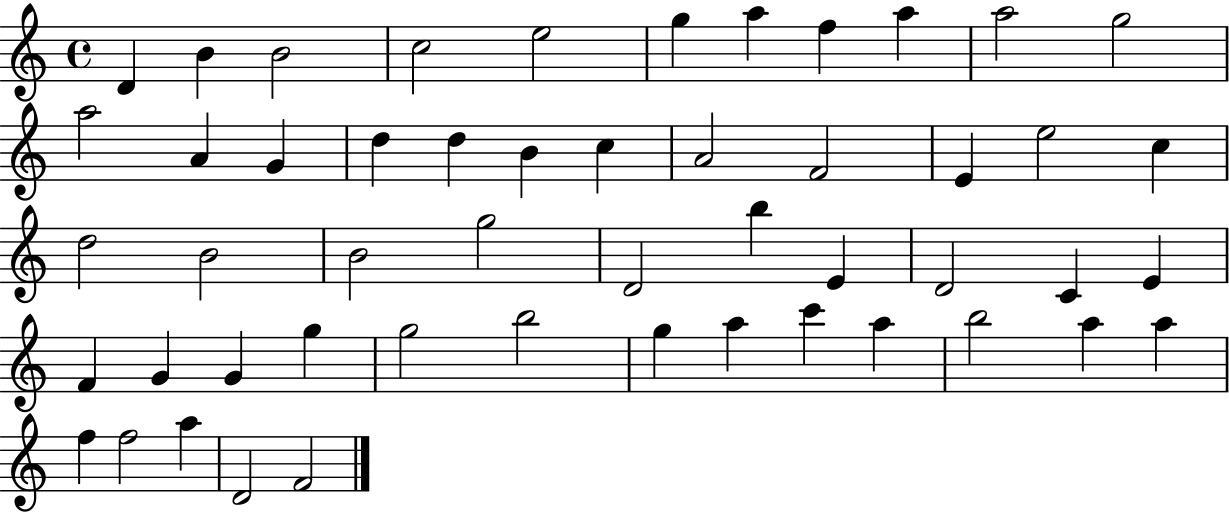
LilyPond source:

{
  \clef treble
  \time 4/4
  \defaultTimeSignature
  \key c \major
  d'4 b'4 b'2 | c''2 e''2 | g''4 a''4 f''4 a''4 | a''2 g''2 | \break a''2 a'4 g'4 | d''4 d''4 b'4 c''4 | a'2 f'2 | e'4 e''2 c''4 | \break d''2 b'2 | b'2 g''2 | d'2 b''4 e'4 | d'2 c'4 e'4 | \break f'4 g'4 g'4 g''4 | g''2 b''2 | g''4 a''4 c'''4 a''4 | b''2 a''4 a''4 | \break f''4 f''2 a''4 | d'2 f'2 | \bar "|."
}